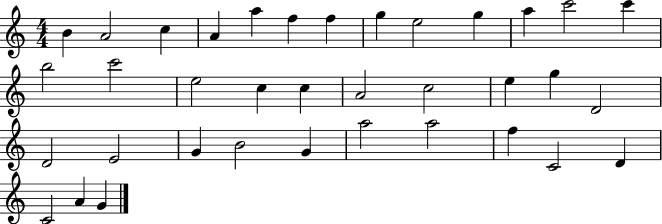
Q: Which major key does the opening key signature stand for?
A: C major